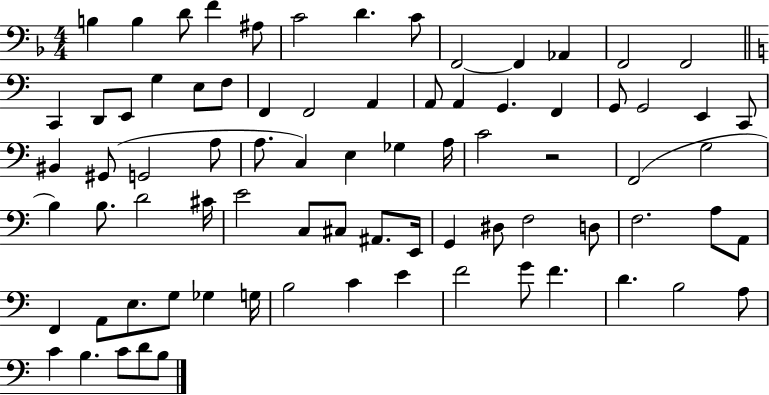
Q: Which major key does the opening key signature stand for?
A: F major